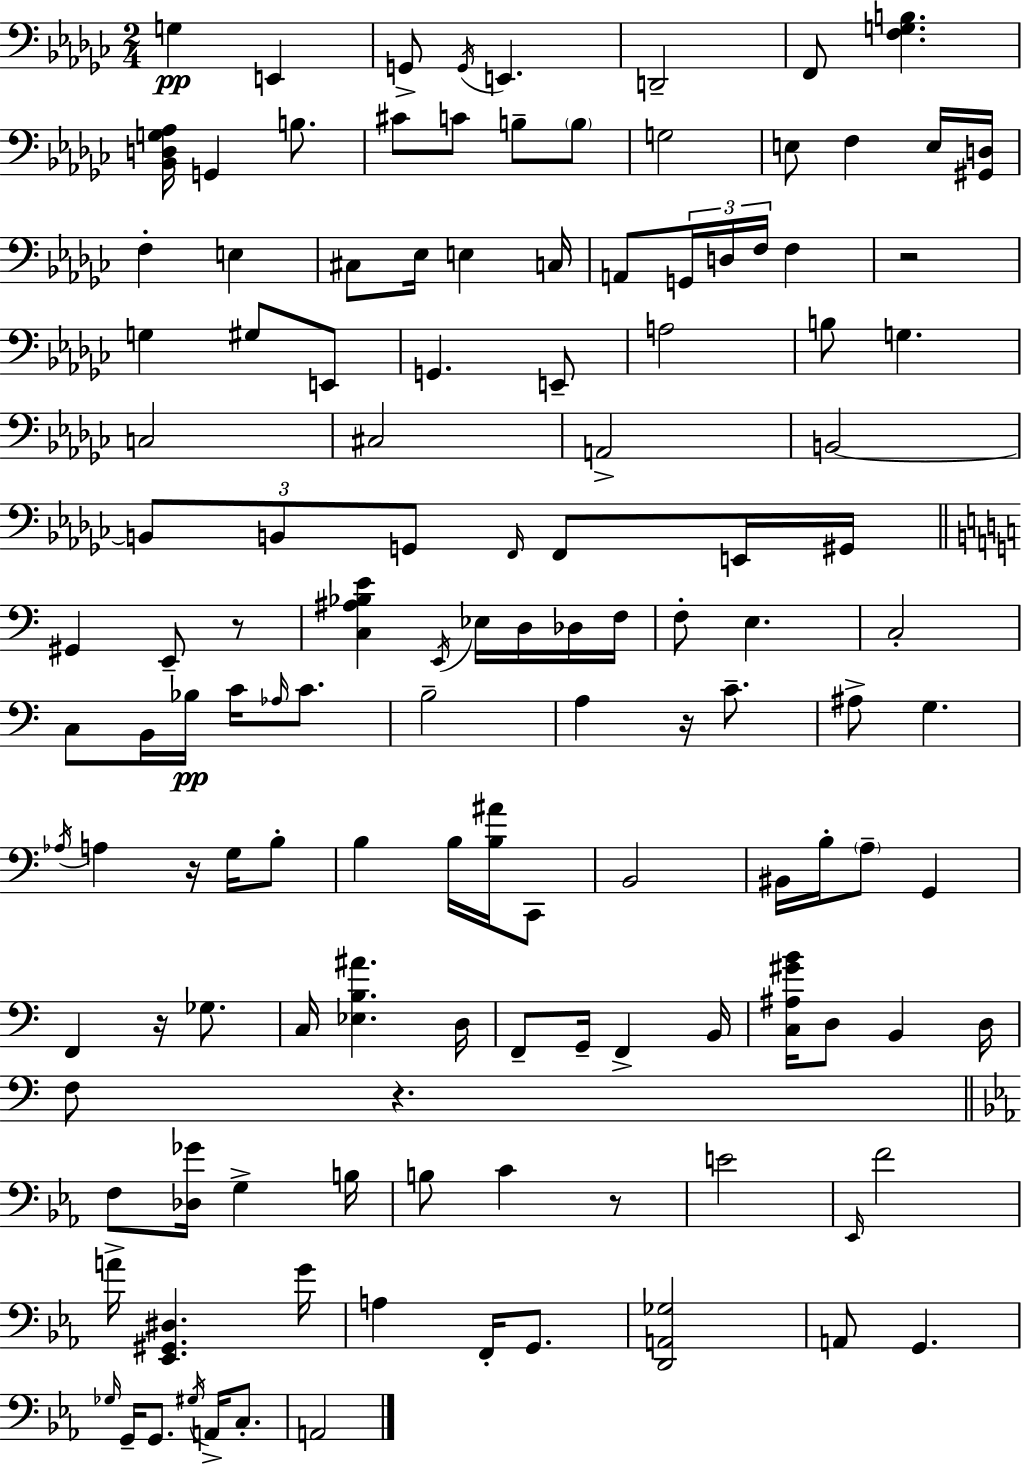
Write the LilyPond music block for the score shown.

{
  \clef bass
  \numericTimeSignature
  \time 2/4
  \key ees \minor
  g4\pp e,4 | g,8-> \acciaccatura { g,16 } e,4. | d,2-- | f,8 <f g b>4. | \break <bes, d g aes>16 g,4 b8. | cis'8 c'8 b8-- \parenthesize b8 | g2 | e8 f4 e16 <gis, d>16 | \break f4-. e4 | cis8 ees16 e4 c16 | a,8 \tuplet 3/2 { g,16 d16 f16 } f4 | r2 | \break g4 gis8 e,8 | g,4. e,8-- | a2 | b8 g4. | \break c2 | cis2 | a,2-> | b,2~ | \break \tuplet 3/2 { b,8 b,8 g,8 } \grace { f,16 } f,8 e,16 gis,16 | \bar "||" \break \key a \minor gis,4 e,8-- r8 | <c ais bes e'>4 \acciaccatura { e,16 } ees16 d16 des16 f16 | f8-. e4. | c2-. | \break c8 b,16 bes16\pp c'16 \grace { aes16 } c'8. | b2-- | a4 r16 c'8.-- | ais8-> g4. | \break \acciaccatura { aes16 } a4 r16 g16 b8-. | b4 b16 <b ais'>16 c,8 | b,2 | bis,16 b16-. \parenthesize a8-- g,4 | \break f,4 r16 ges8. | c16 <ees b ais'>4. d16 | f,8-- g,16-- f,4-> b,16 | <c ais gis' b'>16 d8 b,4 d16 | \break f8 r4. | \bar "||" \break \key c \minor f8 <des ges'>16 g4-> b16 | b8 c'4 r8 | e'2 | \grace { ees,16 } f'2 | \break a'16-> <ees, gis, dis>4. g'16 | a4 f,16-. g,8. | <d, a, ges>2 | a,8 g,4. | \break \grace { ges16 } g,16-- g,8. \acciaccatura { gis16 } a,16-> c8.-. | a,2 | \bar "|."
}